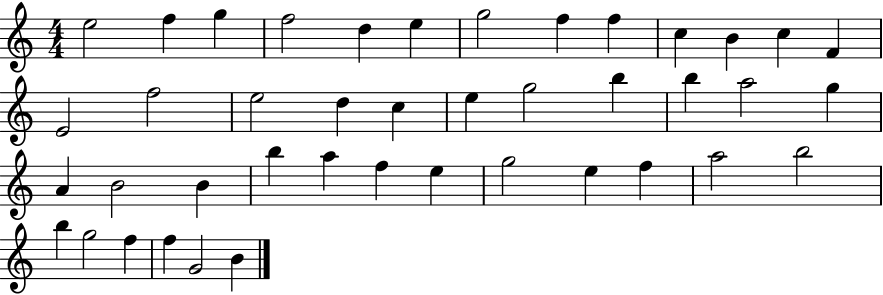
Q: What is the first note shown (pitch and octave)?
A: E5